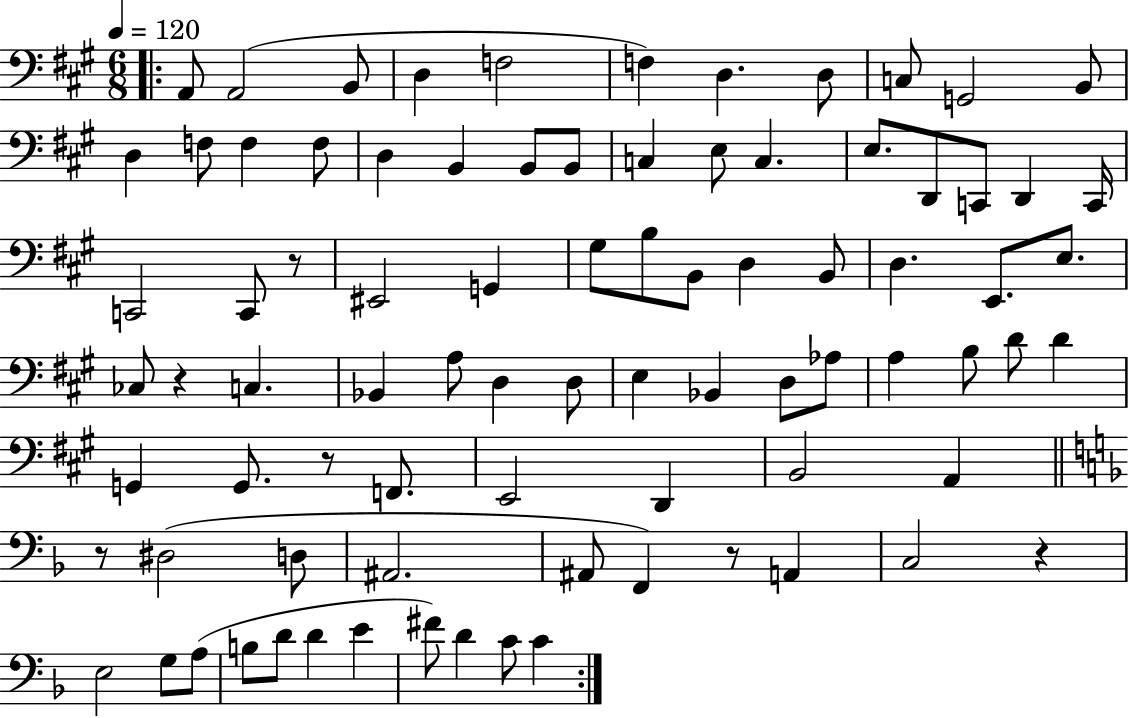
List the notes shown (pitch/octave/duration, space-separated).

A2/e A2/h B2/e D3/q F3/h F3/q D3/q. D3/e C3/e G2/h B2/e D3/q F3/e F3/q F3/e D3/q B2/q B2/e B2/e C3/q E3/e C3/q. E3/e. D2/e C2/e D2/q C2/s C2/h C2/e R/e E#2/h G2/q G#3/e B3/e B2/e D3/q B2/e D3/q. E2/e. E3/e. Cb3/e R/q C3/q. Bb2/q A3/e D3/q D3/e E3/q Bb2/q D3/e Ab3/e A3/q B3/e D4/e D4/q G2/q G2/e. R/e F2/e. E2/h D2/q B2/h A2/q R/e D#3/h D3/e A#2/h. A#2/e F2/q R/e A2/q C3/h R/q E3/h G3/e A3/e B3/e D4/e D4/q E4/q F#4/e D4/q C4/e C4/q